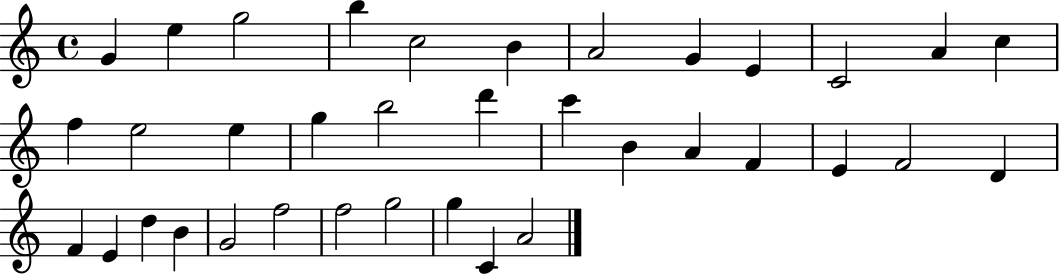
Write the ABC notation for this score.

X:1
T:
M:C
L:1/8
K:C
G2 e2 g4 | b2 c4 B2 | A4 G2 E2 | C4 A2 c2 |
f2 e4 e2 | g2 b4 d'2 | c'2 B2 A2 F2 | E2 F4 D2 |
F2 E2 d2 B2 | G4 f4 | f4 g4 | g2 C2 A4 |]